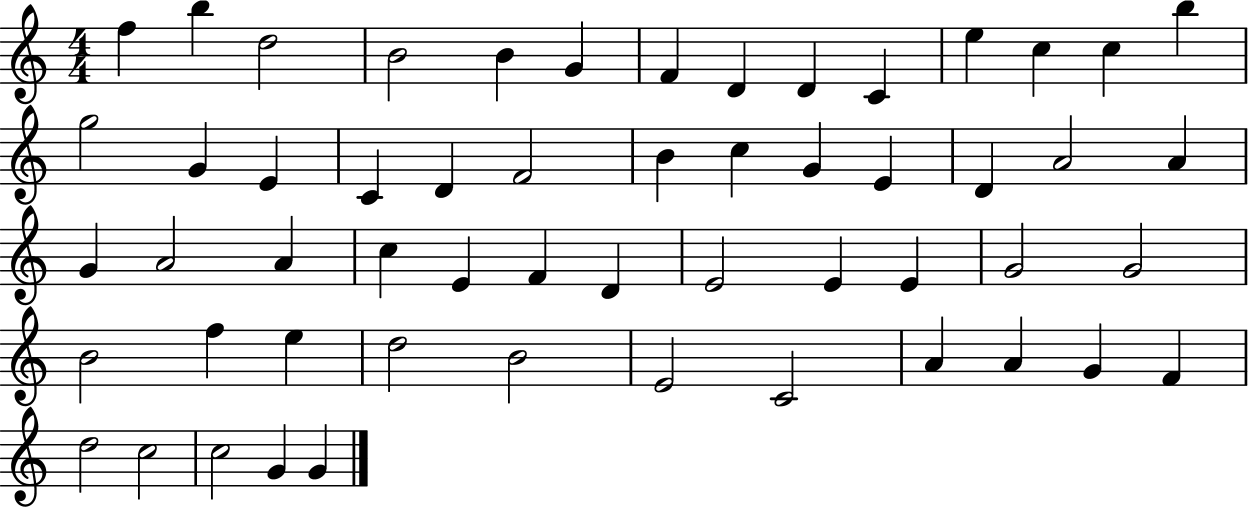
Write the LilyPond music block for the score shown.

{
  \clef treble
  \numericTimeSignature
  \time 4/4
  \key c \major
  f''4 b''4 d''2 | b'2 b'4 g'4 | f'4 d'4 d'4 c'4 | e''4 c''4 c''4 b''4 | \break g''2 g'4 e'4 | c'4 d'4 f'2 | b'4 c''4 g'4 e'4 | d'4 a'2 a'4 | \break g'4 a'2 a'4 | c''4 e'4 f'4 d'4 | e'2 e'4 e'4 | g'2 g'2 | \break b'2 f''4 e''4 | d''2 b'2 | e'2 c'2 | a'4 a'4 g'4 f'4 | \break d''2 c''2 | c''2 g'4 g'4 | \bar "|."
}